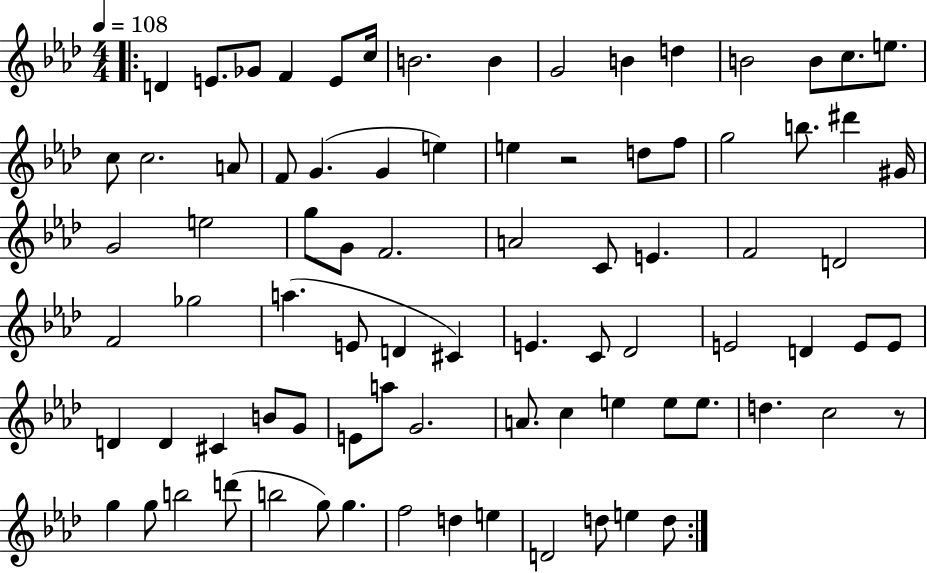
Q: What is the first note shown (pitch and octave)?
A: D4